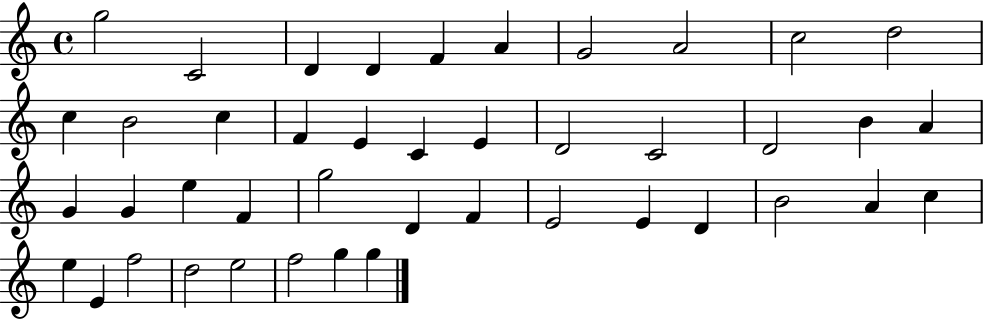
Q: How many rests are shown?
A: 0